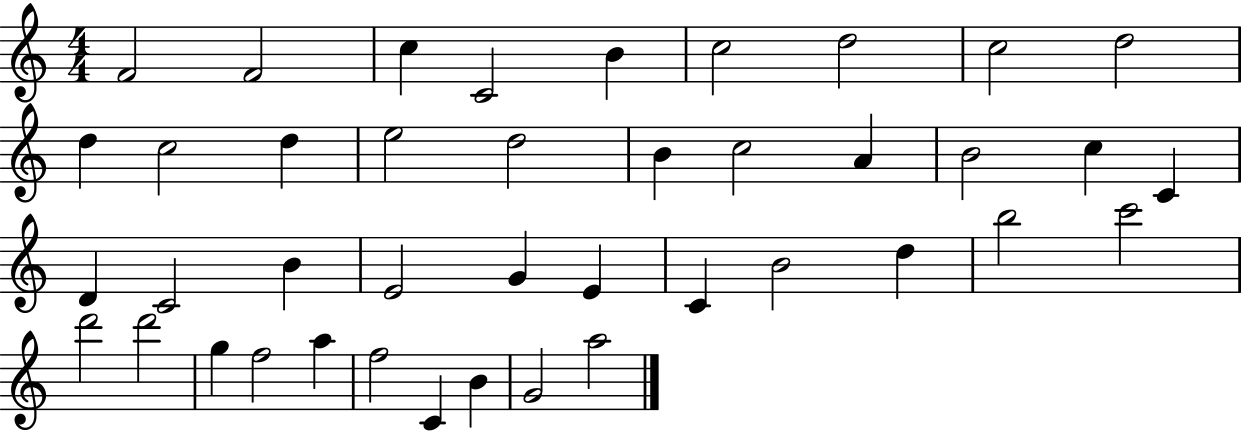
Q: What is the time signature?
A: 4/4